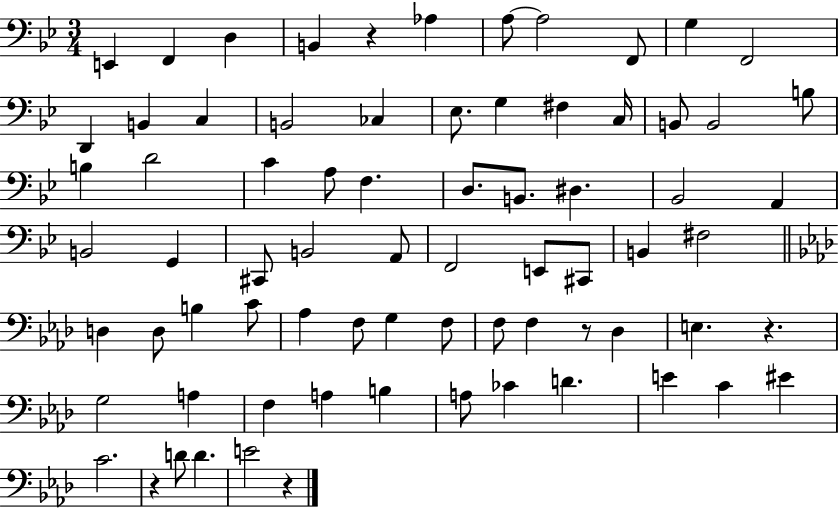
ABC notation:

X:1
T:
M:3/4
L:1/8
K:Bb clef=bass
=E,,2 F,,2 D,2 | =B,,2 z2 _A,2 | A,- A,4 F,, | G,2 F,,4 |
D,,2 =B,,2 C,2 | =B,,4 _C,2 | E,3/2 G,2 ^F,2 C,/2 | =B,, =B,,4 =B, |
=B,2 D4 | C2 A, F,3 | D,3/2 =B,,3/2 ^D,3 | B,,4 A,,2 |
=B,,4 G,,2 | ^C,, =B,,4 A,, | F,,4 =E,, ^C,, | =B,,2 ^F,4 ||
K:Fm clef=bass
=D,2 =D, =B,2 C | A,2 F, G,2 F, | F, F,2 z D,2 | =E,3 z3 |
G,4 =A,2 | F,2 =A,2 =B,2 | =A, _C2 =D3 | =E2 C2 ^E2 |
C6 | z2 =D =D3 | =E4 z2 |]